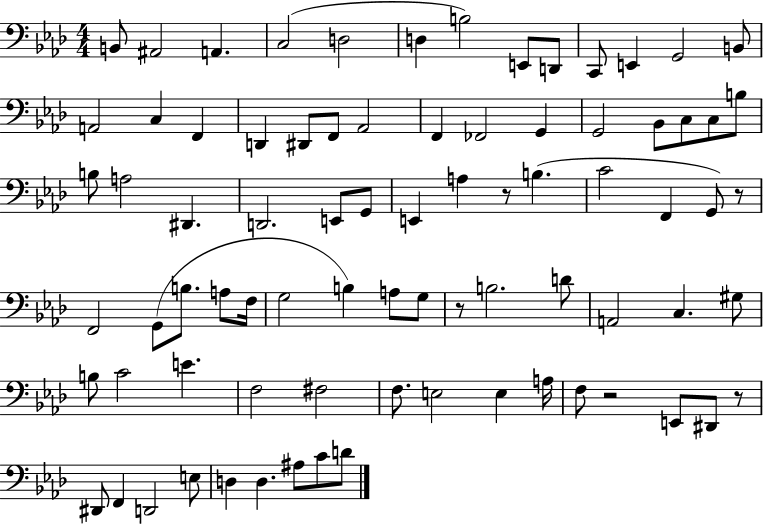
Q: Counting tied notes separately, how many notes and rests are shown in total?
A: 80